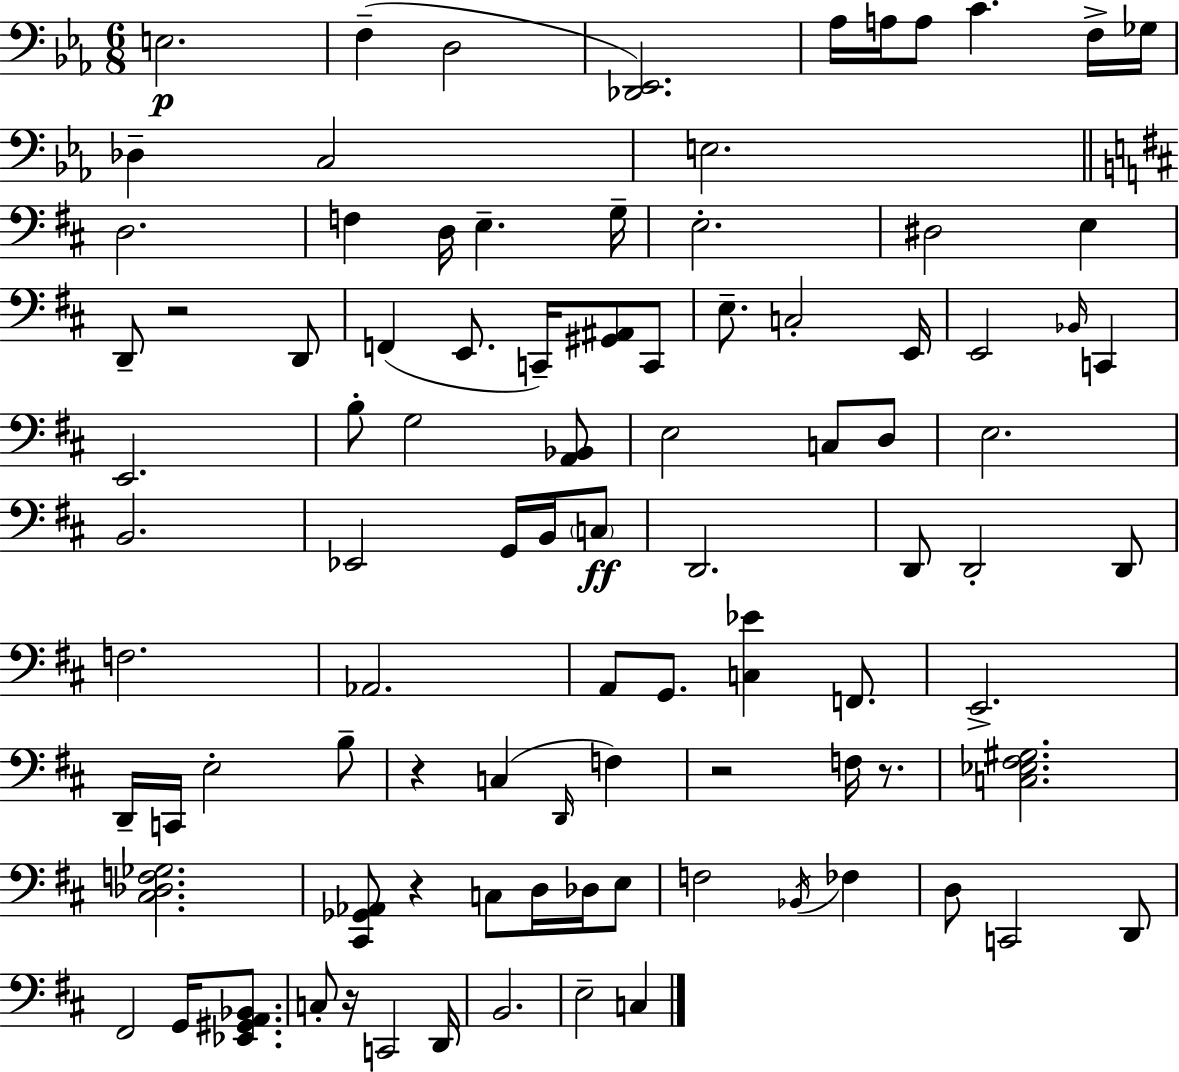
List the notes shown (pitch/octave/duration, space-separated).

E3/h. F3/q D3/h [Db2,Eb2]/h. Ab3/s A3/s A3/e C4/q. F3/s Gb3/s Db3/q C3/h E3/h. D3/h. F3/q D3/s E3/q. G3/s E3/h. D#3/h E3/q D2/e R/h D2/e F2/q E2/e. C2/s [G#2,A#2]/e C2/e E3/e. C3/h E2/s E2/h {Bb2/s} C2/q E2/h. B3/e G3/h [A2,Bb2]/e E3/h C3/e D3/e E3/h. B2/h. Eb2/h G2/s B2/s C3/e D2/h. D2/e D2/h D2/e F3/h. Ab2/h. A2/e G2/e. [C3,Eb4]/q F2/e. E2/h. D2/s C2/s E3/h B3/e R/q C3/q {D2/s} F3/q R/h F3/s R/e. [C3,Eb3,F#3,G#3]/h. [C#3,Db3,F3,Gb3]/h. [C#2,Gb2,Ab2]/e R/q C3/e D3/s Db3/s E3/e F3/h {Bb2/s} Fb3/q D3/e C2/h D2/e F#2/h G2/s [Eb2,G#2,A2,Bb2]/e. C3/e R/s C2/h D2/s B2/h. E3/h C3/q